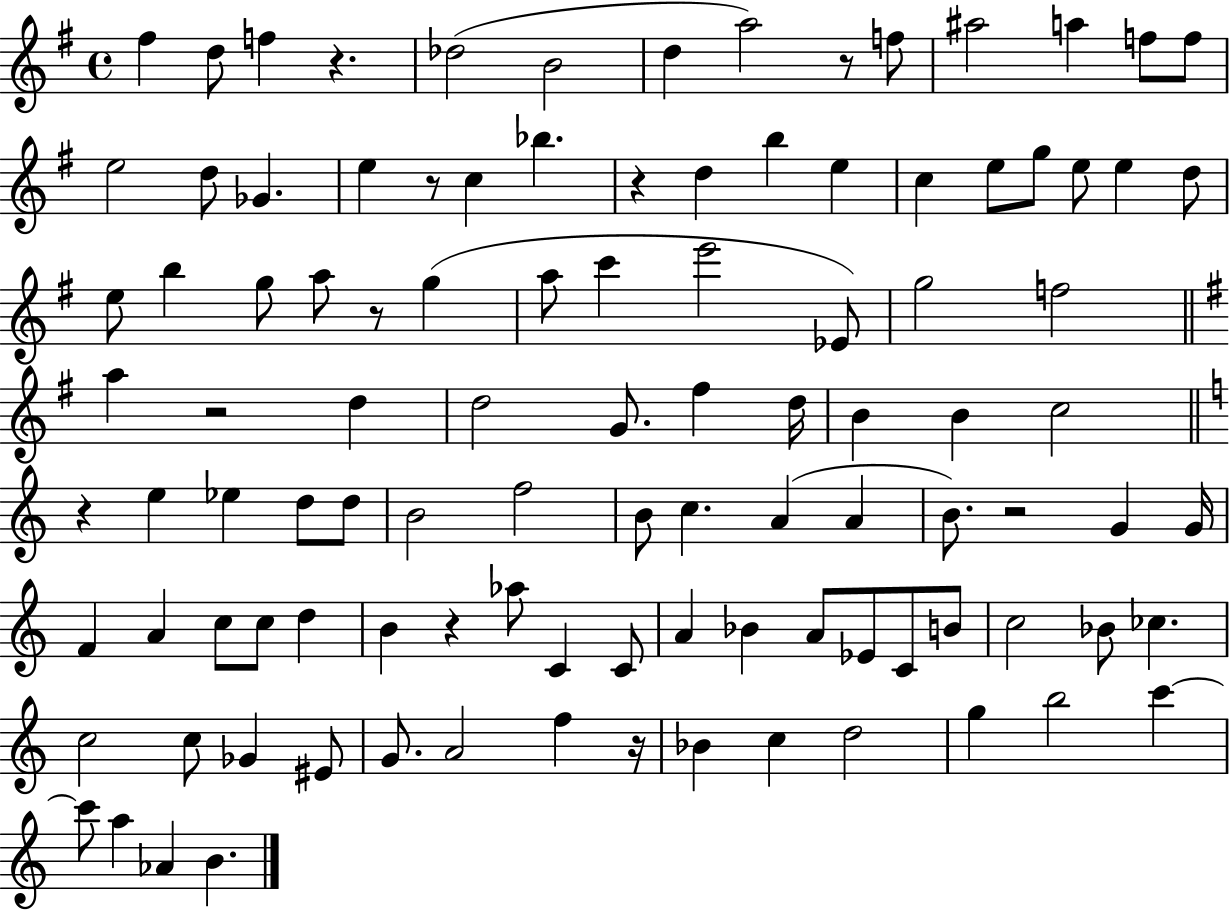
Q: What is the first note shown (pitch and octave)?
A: F#5